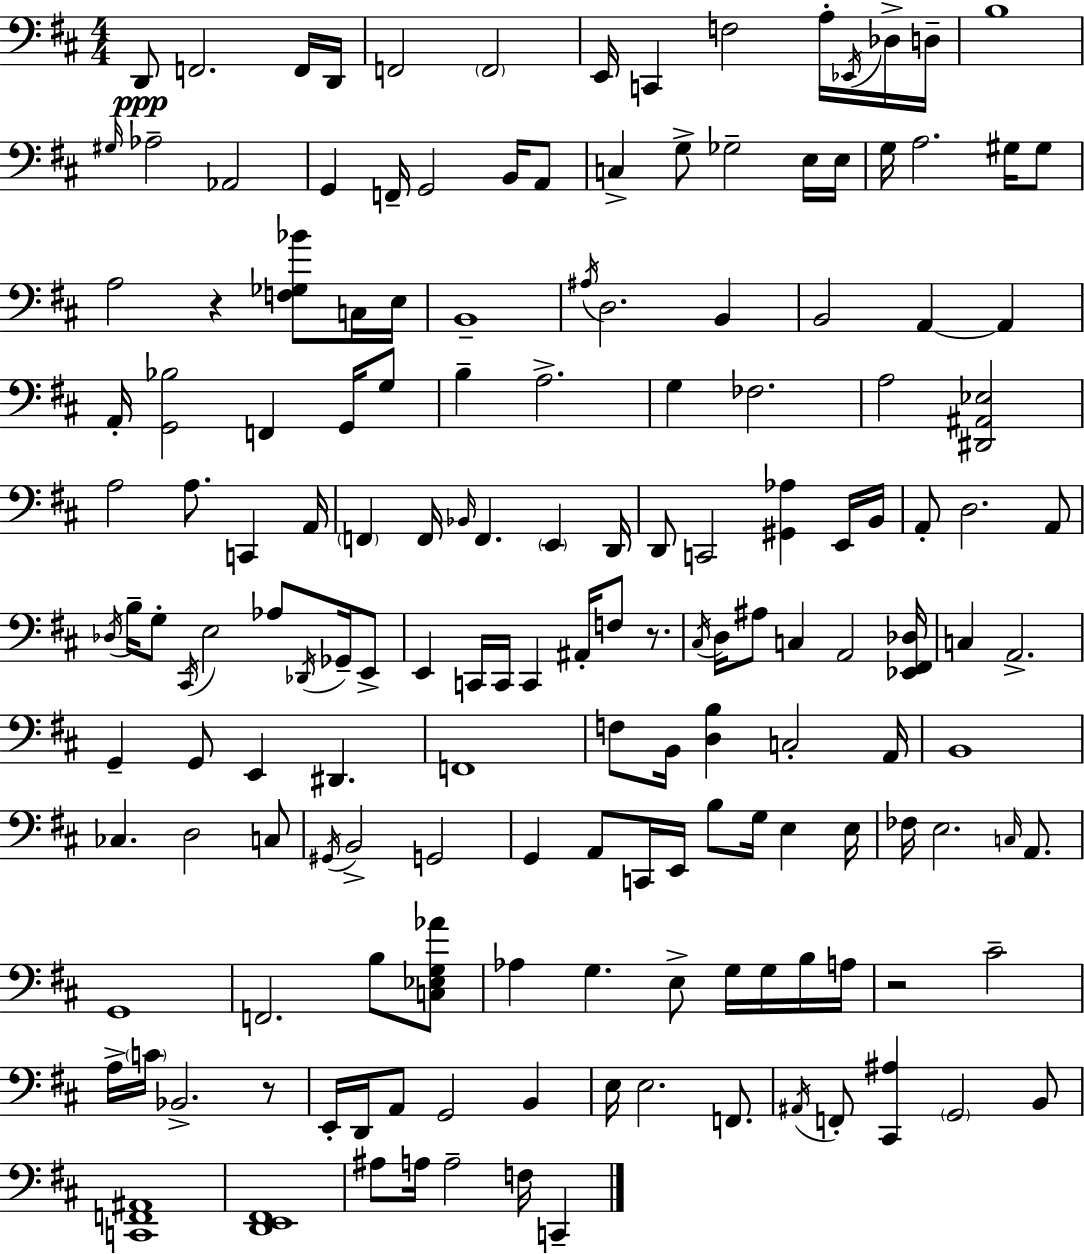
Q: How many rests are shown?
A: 4